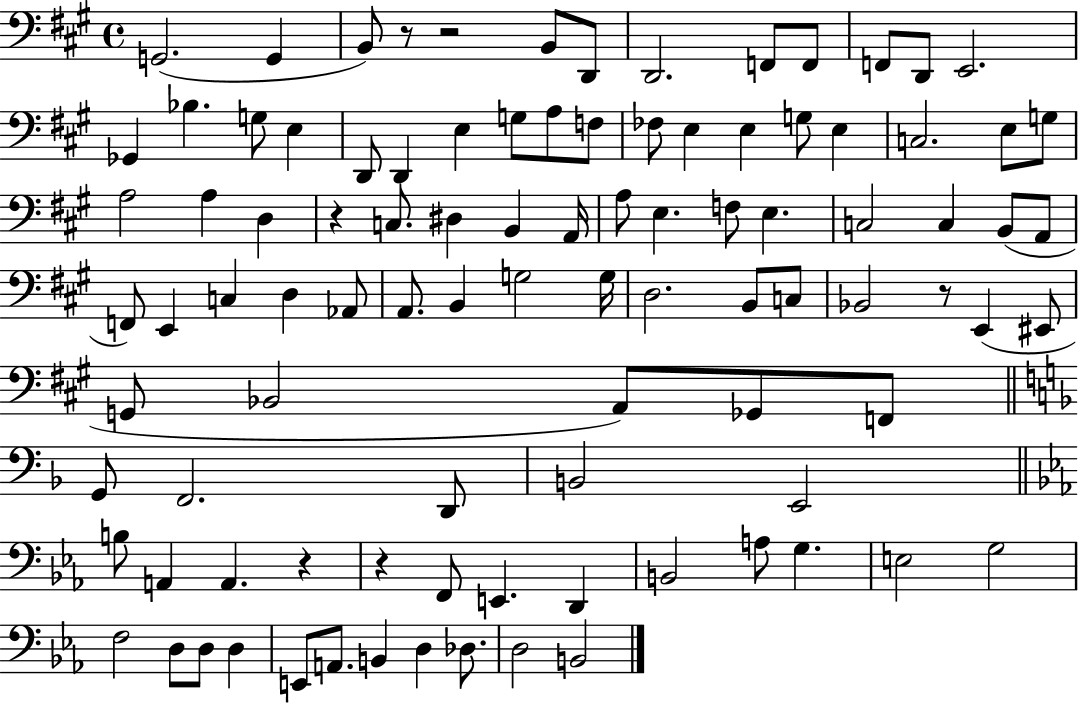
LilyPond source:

{
  \clef bass
  \time 4/4
  \defaultTimeSignature
  \key a \major
  g,2.( g,4 | b,8) r8 r2 b,8 d,8 | d,2. f,8 f,8 | f,8 d,8 e,2. | \break ges,4 bes4. g8 e4 | d,8 d,4 e4 g8 a8 f8 | fes8 e4 e4 g8 e4 | c2. e8 g8 | \break a2 a4 d4 | r4 c8. dis4 b,4 a,16 | a8 e4. f8 e4. | c2 c4 b,8( a,8 | \break f,8) e,4 c4 d4 aes,8 | a,8. b,4 g2 g16 | d2. b,8 c8 | bes,2 r8 e,4( eis,8 | \break g,8 bes,2 a,8) ges,8 f,8 | \bar "||" \break \key f \major g,8 f,2. d,8 | b,2 e,2 | \bar "||" \break \key c \minor b8 a,4 a,4. r4 | r4 f,8 e,4. d,4 | b,2 a8 g4. | e2 g2 | \break f2 d8 d8 d4 | e,8 a,8. b,4 d4 des8. | d2 b,2 | \bar "|."
}